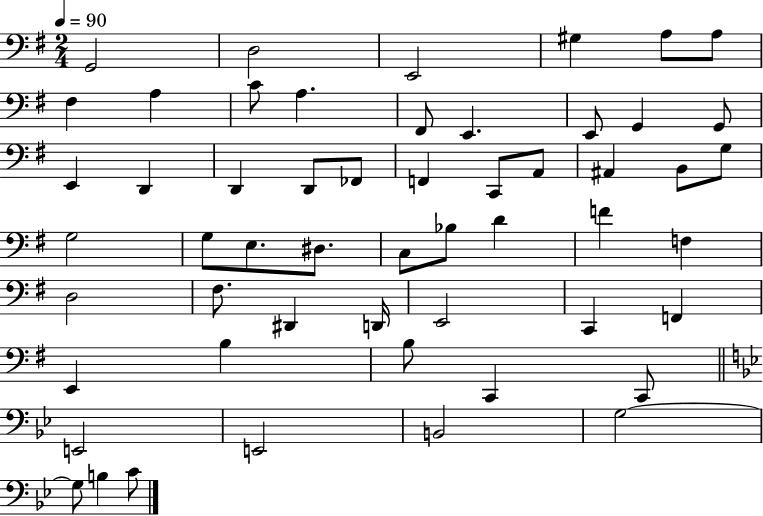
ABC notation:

X:1
T:
M:2/4
L:1/8
Q:1/4=90
K:G clef=bass
G,,4 | D,4 | E,,4 | ^G,2 A, A, |
F,2 A,2 | C A,3 | F,, E,,3 | E,, G,,2 G,, |
E,,2 D,,2 | D,,2 D,, _F,, | =F,,2 C,, A,, | ^A,,2 B,, G, |
G,4 | G, E,3/2 ^D,3/2 | C, _B, D2 | =F2 =F,2 |
D,4 | F,3/2 ^D,,2 =D,,/2 | E,,4 | C,,2 =F,,2 |
E,,2 B,2 | B, C,,2 C,, ||
K:Bb clef=bass
=E,,4 | =E,,4 | =B,,4 | G,4- |
G, =B,2 C |]